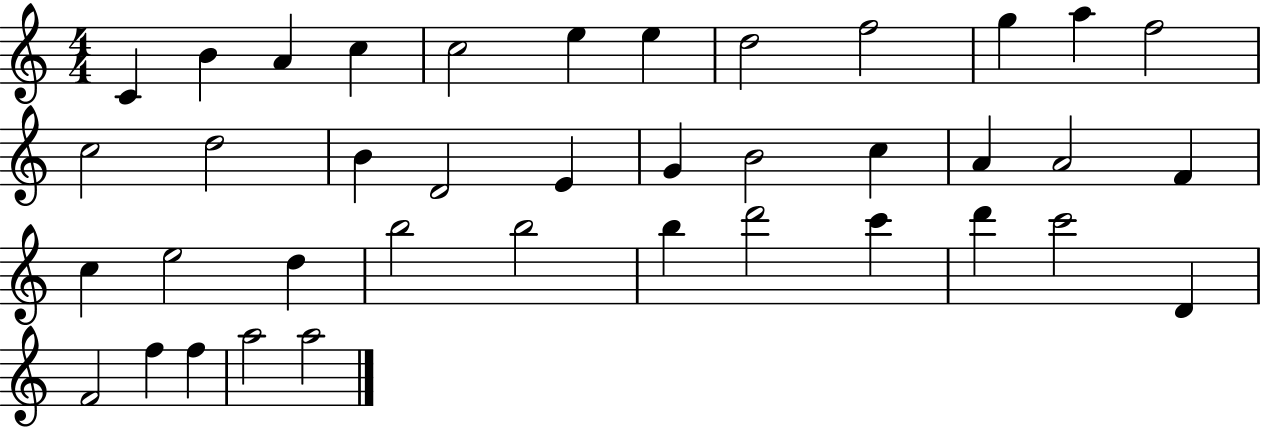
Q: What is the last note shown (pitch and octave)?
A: A5